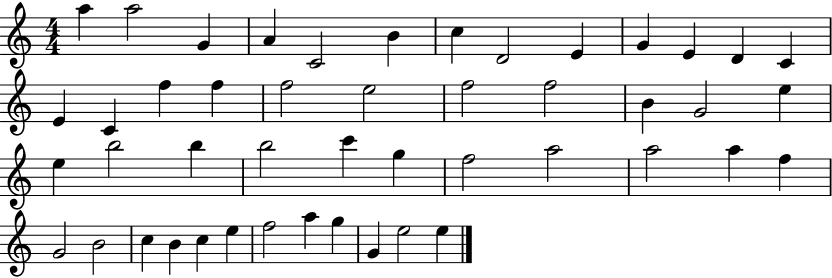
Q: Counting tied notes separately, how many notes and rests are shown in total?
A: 47